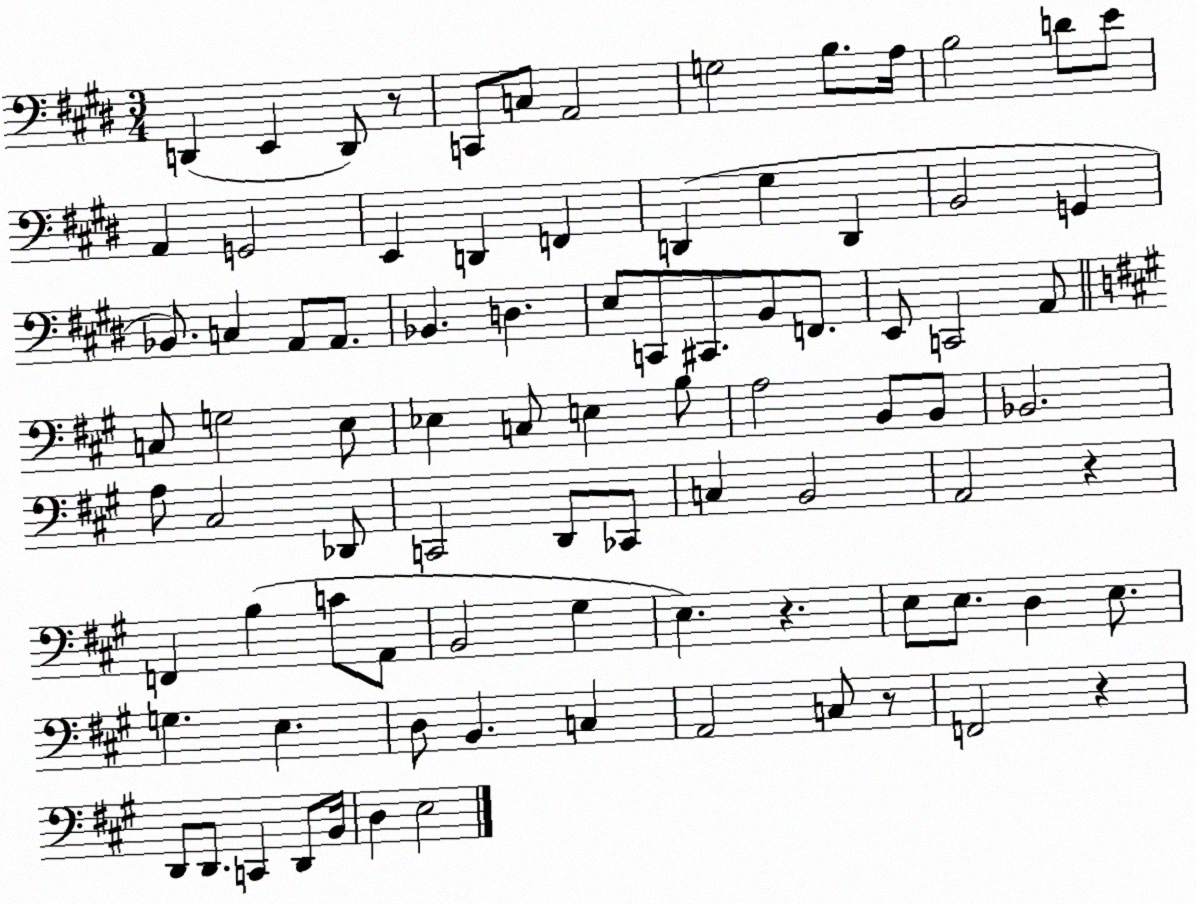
X:1
T:
M:3/4
L:1/8
K:E clef=bass
(=D,,2 E,,2 =D,,) z | =C,, =C, A,,4 | =G,4 B,3/2 A,/2 | B,4 =D E |
A,,2 =G,,4 | E,,2 =D,,2 =F,,2 | (=D,,2 G,2 =D,,2 | B,,4 =G,,2 |
_B,,3/2) =C,2 A,, A,,3/2 | _B,,3 =D,3 | E, =C,, ^C,,3/2 B,, =F,,3/2 | E,, =C,,4 A,, ||
K:A clef=bass
=C, =G,4 E, | _E,2 =C, =E,2 B, | A,4 B,, B,, | _B,,6 |
A, C,4 _D,, | =C,,4 D,, _C,, | =C,2 B,,4 | A,,4 z2 |
=F,,2 (B,2 =C A,, | B,,4 G,2 | E,3) z3 | E, E,3/2 D,2 E,3/2 |
=G,3 E,3 | D, B,,3 =C,2 | A,,4 =C, z | =F,,4 z2 |
D,, D,,3/2 =C,,2 D,, B,,/2 | D,2 E,4 |]